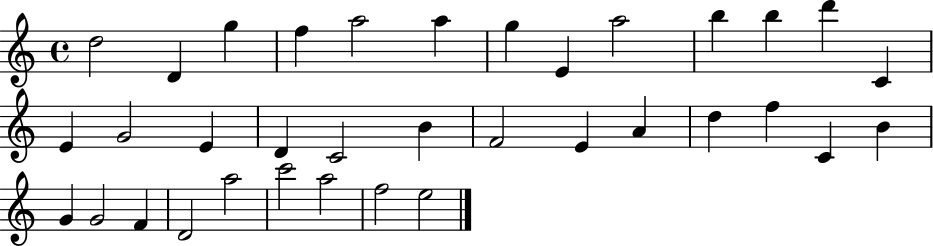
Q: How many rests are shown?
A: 0